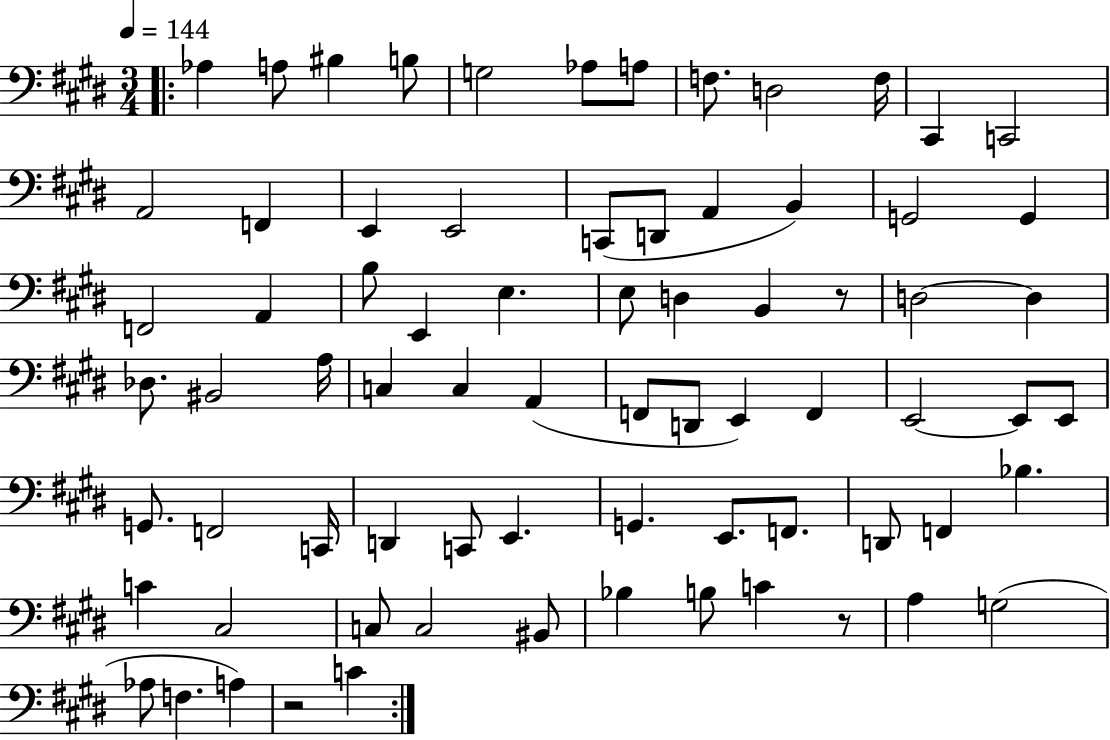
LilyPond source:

{
  \clef bass
  \numericTimeSignature
  \time 3/4
  \key e \major
  \tempo 4 = 144
  \repeat volta 2 { \bar ".|:" aes4 a8 bis4 b8 | g2 aes8 a8 | f8. d2 f16 | cis,4 c,2 | \break a,2 f,4 | e,4 e,2 | c,8( d,8 a,4 b,4) | g,2 g,4 | \break f,2 a,4 | b8 e,4 e4. | e8 d4 b,4 r8 | d2~ d4 | \break des8. bis,2 a16 | c4 c4 a,4( | f,8 d,8 e,4) f,4 | e,2~ e,8 e,8 | \break g,8. f,2 c,16 | d,4 c,8 e,4. | g,4. e,8. f,8. | d,8 f,4 bes4. | \break c'4 cis2 | c8 c2 bis,8 | bes4 b8 c'4 r8 | a4 g2( | \break aes8 f4. a4) | r2 c'4 | }
}